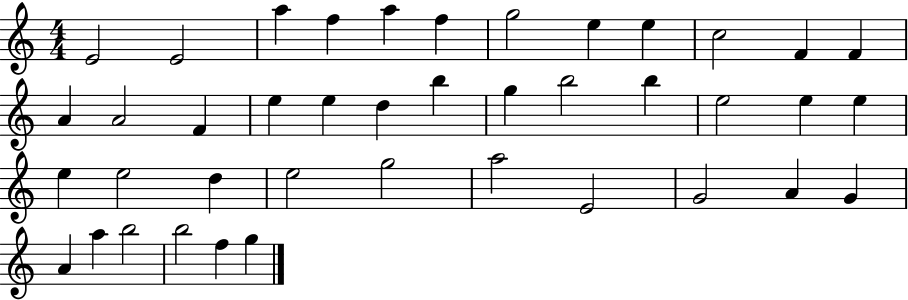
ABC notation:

X:1
T:
M:4/4
L:1/8
K:C
E4 E4 | a2 f2 a2 f2 | g4 e2 e2 | c4 F2 F2 |
A2 A4 F2 | e2 e2 d2 b2 | g2 b4 b2 | e4 e2 e2 |
e2 e4 d2 | e4 g4 | a4 E4 | G4 A2 G2 |
A2 a2 b4 | b4 f2 g2 |]